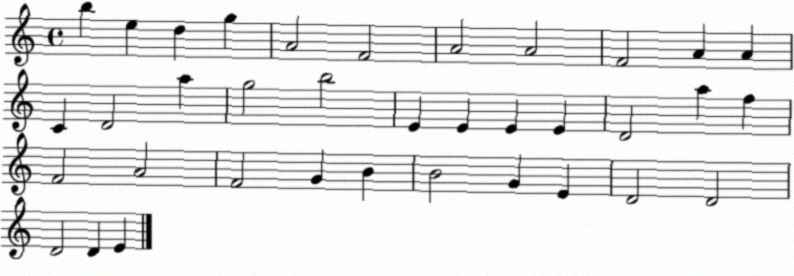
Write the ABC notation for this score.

X:1
T:
M:C
L:1/8
K:C
b2 e2 d2 g2 | A4 F4 | A4 A4 | F4 A2 A2 |
C2 D4 a2 | g4 b4 | E2 E2 E2 E2 | D4 a2 f2 |
F4 A4 | F4 G2 B2 | B4 G2 E2 | D4 D4 |
D4 D2 E2 |]